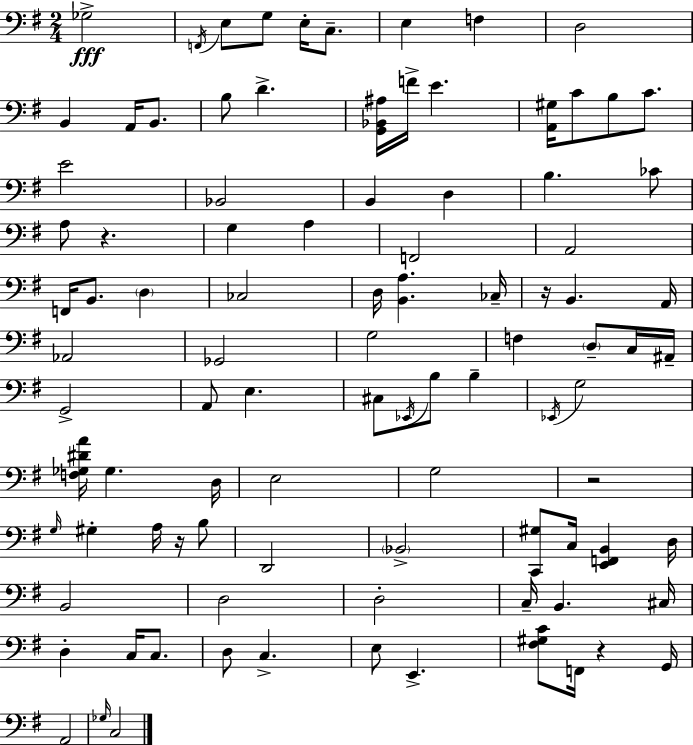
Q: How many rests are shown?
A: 5